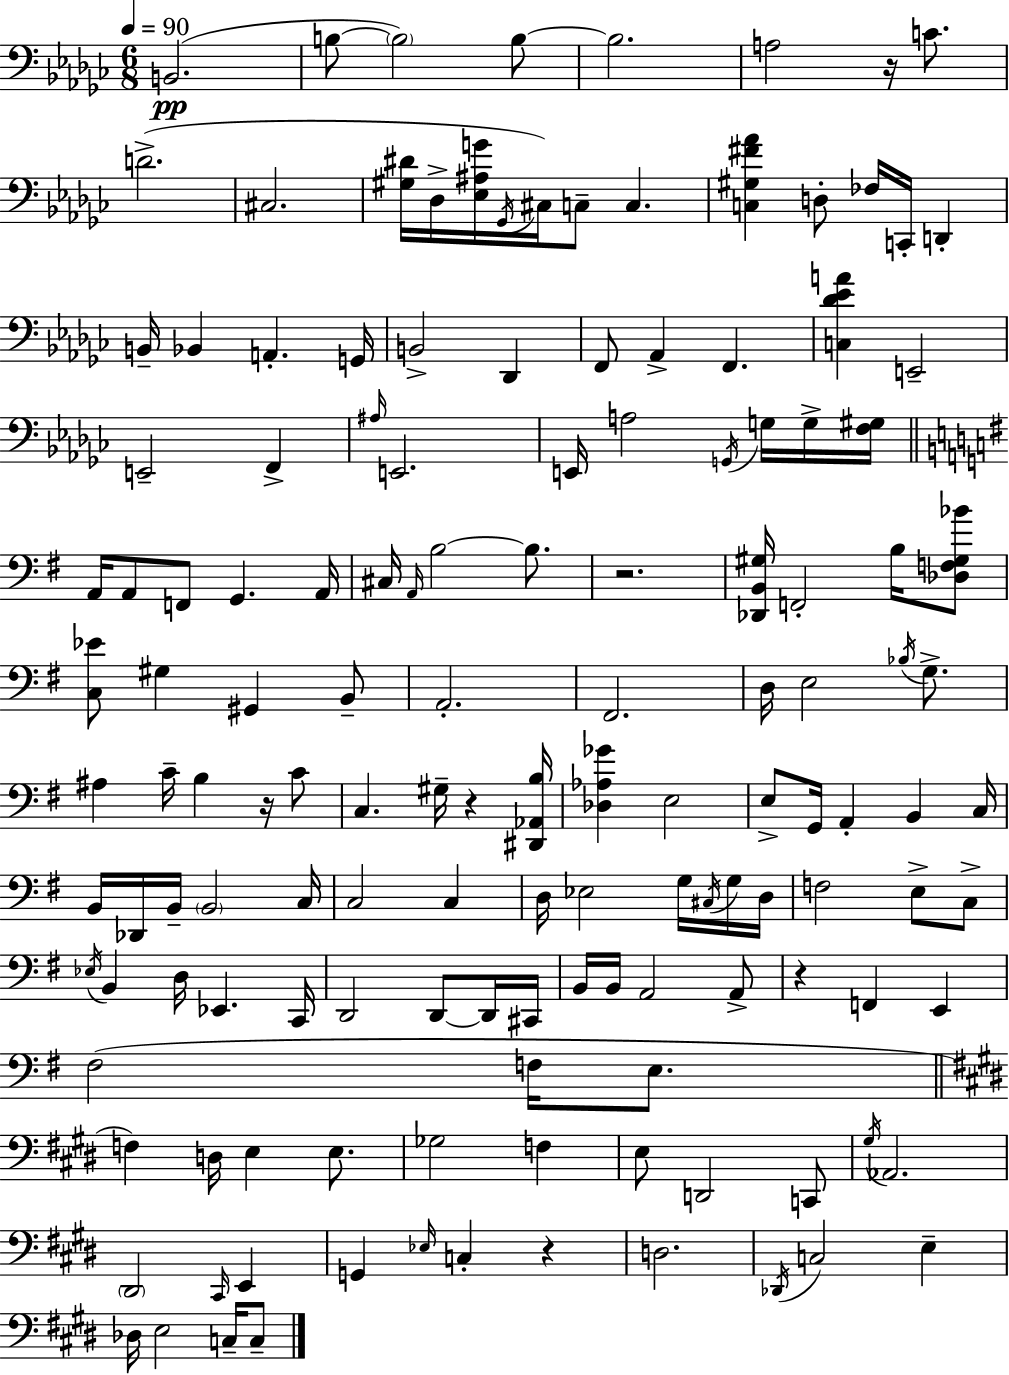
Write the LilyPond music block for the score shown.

{
  \clef bass
  \numericTimeSignature
  \time 6/8
  \key ees \minor
  \tempo 4 = 90
  b,2.(\pp | b8~ \parenthesize b2) b8~ | b2. | a2 r16 c'8. | \break d'2.->( | cis2. | <gis dis'>16 des16-> <ees ais g'>16 \acciaccatura { ges,16 }) cis16 c8-- c4. | <c gis fis' aes'>4 d8-. fes16 c,16-. d,4-. | \break b,16-- bes,4 a,4.-. g,16 | b,2-> des,4 | f,8 aes,4-> f,4. | <c des' ees' a'>4 e,2-- | \break e,2-- f,4-> | \grace { ais16 } e,2. | e,16 a2 \acciaccatura { g,16 } g16 g16-> <f gis>16 | \bar "||" \break \key g \major a,16 a,8 f,8 g,4. a,16 | cis16 \grace { a,16 } b2~ b8. | r2. | <des, b, gis>16 f,2-. b16 <des f gis bes'>8 | \break <c ees'>8 gis4 gis,4 b,8-- | a,2.-. | fis,2. | d16 e2 \acciaccatura { bes16 } g8.-> | \break ais4 c'16-- b4 r16 c'8 | c4. gis16-- r4 <dis, aes, b>16 | <des aes ges'>4 e2 | e8-> g,16 a,4-. b,4 c16 | \break b,16 des,16 b,16-- \parenthesize b,2 c16 | c2 c4 | d16 ees2 g16 \acciaccatura { cis16 } g16 d16 | f2 e8-> c8-> | \break \acciaccatura { ees16 } b,4 d16 ees,4. c,16 | d,2 d,8~ d,16 cis,16 | b,16 b,16 a,2 a,8-> | r4 f,4 e,4 | \break fis2( f16 e8. | \bar "||" \break \key e \major f4) d16 e4 e8. | ges2 f4 | e8 d,2 c,8 | \acciaccatura { gis16 } aes,2. | \break \parenthesize dis,2 \grace { cis,16 } e,4 | g,4 \grace { ees16 } c4-. r4 | d2. | \acciaccatura { des,16 } c2 e4-- | \break des16 e2 c16-- c8-- | \bar "|."
}